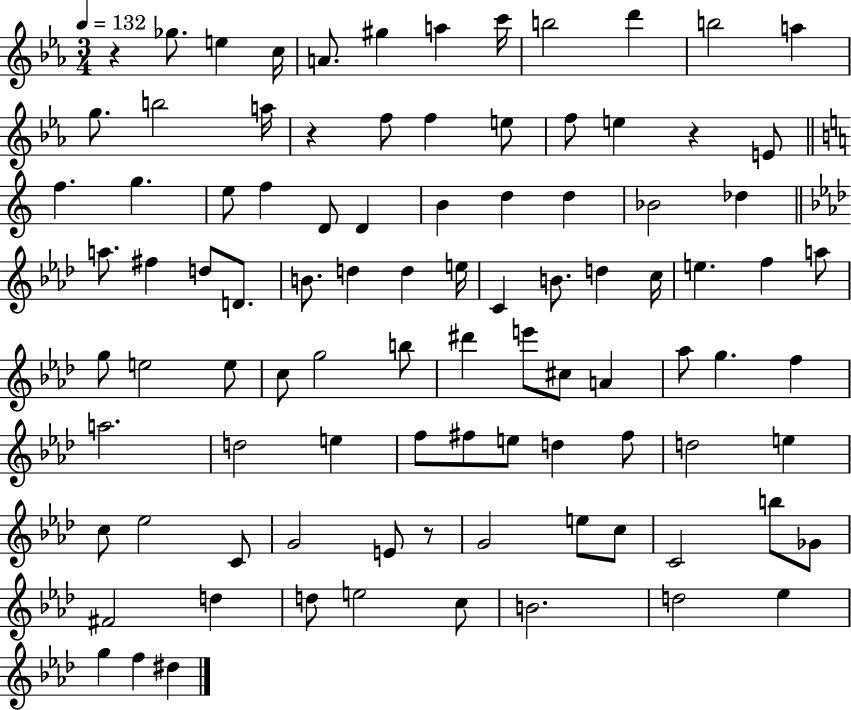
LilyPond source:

{
  \clef treble
  \numericTimeSignature
  \time 3/4
  \key ees \major
  \tempo 4 = 132
  r4 ges''8. e''4 c''16 | a'8. gis''4 a''4 c'''16 | b''2 d'''4 | b''2 a''4 | \break g''8. b''2 a''16 | r4 f''8 f''4 e''8 | f''8 e''4 r4 e'8 | \bar "||" \break \key a \minor f''4. g''4. | e''8 f''4 d'8 d'4 | b'4 d''4 d''4 | bes'2 des''4 | \break \bar "||" \break \key f \minor a''8. fis''4 d''8 d'8. | b'8. d''4 d''4 e''16 | c'4 b'8. d''4 c''16 | e''4. f''4 a''8 | \break g''8 e''2 e''8 | c''8 g''2 b''8 | dis'''4 e'''8 cis''8 a'4 | aes''8 g''4. f''4 | \break a''2. | d''2 e''4 | f''8 fis''8 e''8 d''4 fis''8 | d''2 e''4 | \break c''8 ees''2 c'8 | g'2 e'8 r8 | g'2 e''8 c''8 | c'2 b''8 ges'8 | \break fis'2 d''4 | d''8 e''2 c''8 | b'2. | d''2 ees''4 | \break g''4 f''4 dis''4 | \bar "|."
}